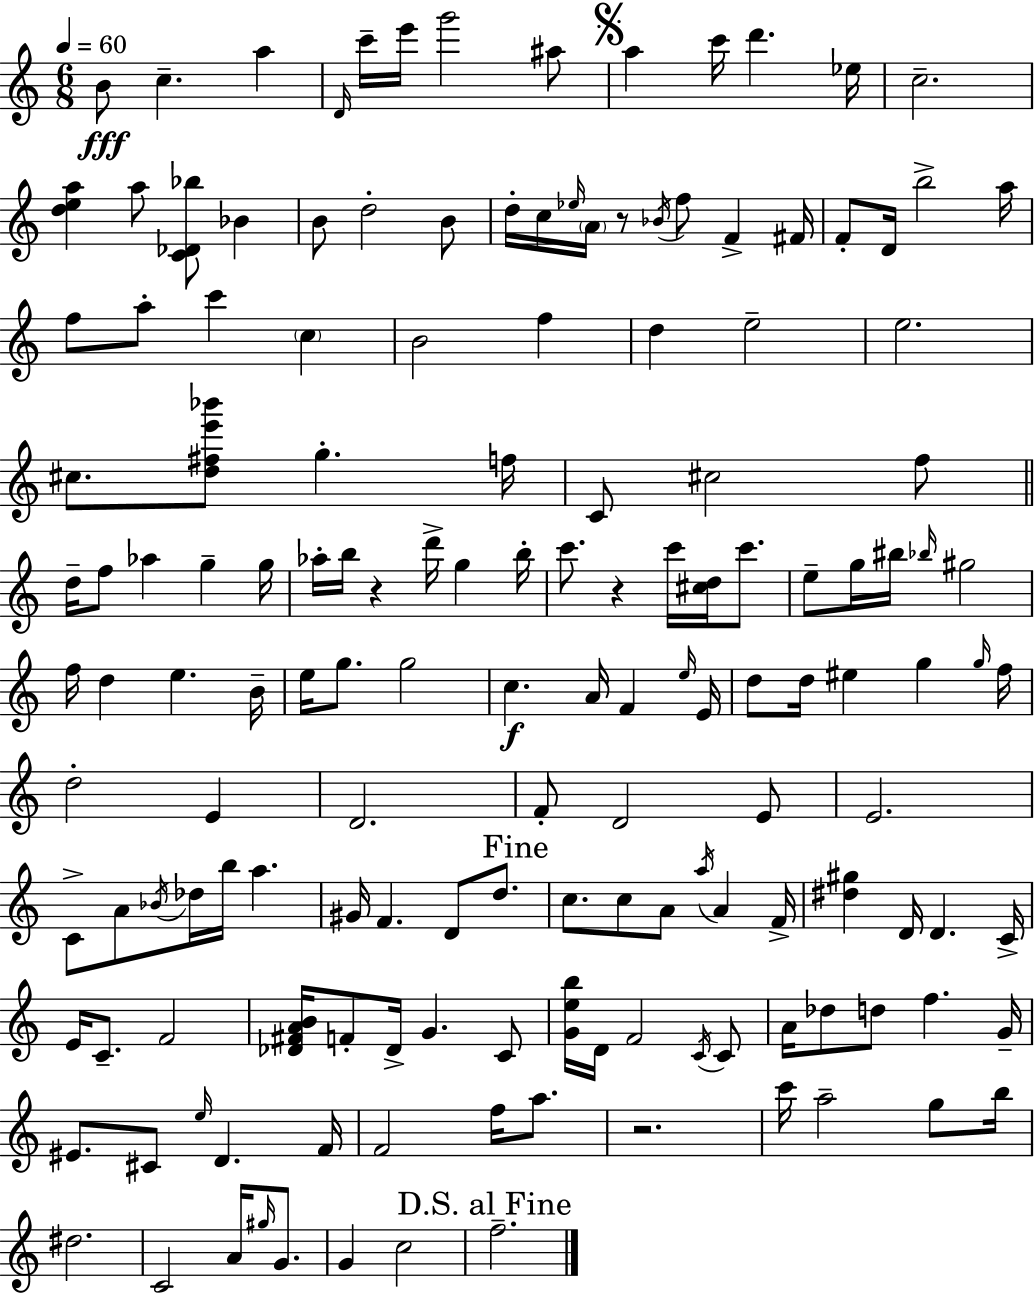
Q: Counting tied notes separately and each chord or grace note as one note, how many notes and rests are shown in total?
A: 154